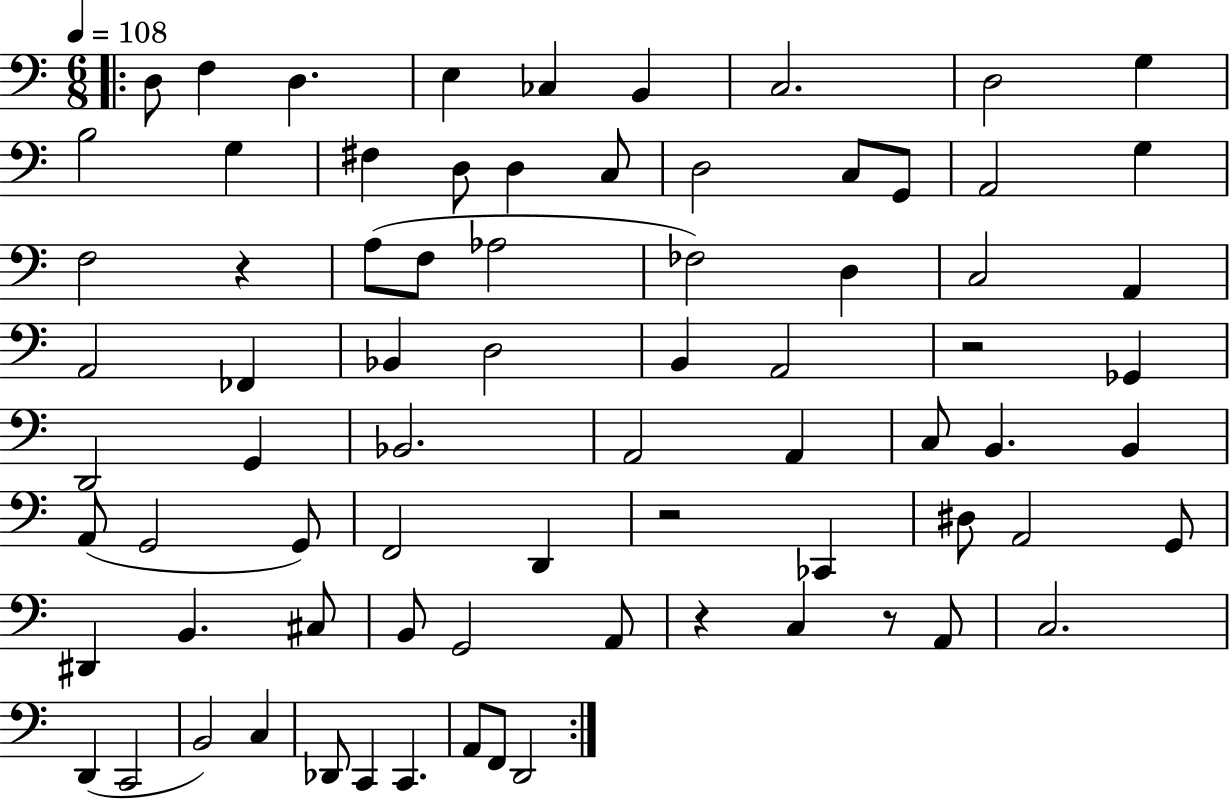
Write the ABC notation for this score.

X:1
T:
M:6/8
L:1/8
Q:1/4=108
K:C clef=bass
|: D, F,2 D,3 | E,2 _C,2 B,,2 | C,6 | D,4 G,2 |
B,4 G,2 | ^F,2 D, D,2 C, | D,4 C, G,, | A,,4 G,2 |
F,4 z2 | (A, F, _A,4 | _F,4) D,2 | C,4 A,,2 |
A,,4 _F,,2 | _B,,2 D,4 | B,,2 A,,4 | z4 _G,,2 |
D,,4 G,,2 | _B,,6 | A,,4 A,,2 | C, B,,3 B,,2 |
(A,, G,,4 G,,) | F,,4 D,,2 | z4 _C,,2 | ^D, A,,4 G,, |
^D,,2 B,,3 ^C, | B,, G,,4 A,, | z2 C,2 z A,, | C,6 |
(D,,2 C,,4 | B,,4) C,2 | _D,, C,,2 C,,3 | A,, F,, D,,4 :|